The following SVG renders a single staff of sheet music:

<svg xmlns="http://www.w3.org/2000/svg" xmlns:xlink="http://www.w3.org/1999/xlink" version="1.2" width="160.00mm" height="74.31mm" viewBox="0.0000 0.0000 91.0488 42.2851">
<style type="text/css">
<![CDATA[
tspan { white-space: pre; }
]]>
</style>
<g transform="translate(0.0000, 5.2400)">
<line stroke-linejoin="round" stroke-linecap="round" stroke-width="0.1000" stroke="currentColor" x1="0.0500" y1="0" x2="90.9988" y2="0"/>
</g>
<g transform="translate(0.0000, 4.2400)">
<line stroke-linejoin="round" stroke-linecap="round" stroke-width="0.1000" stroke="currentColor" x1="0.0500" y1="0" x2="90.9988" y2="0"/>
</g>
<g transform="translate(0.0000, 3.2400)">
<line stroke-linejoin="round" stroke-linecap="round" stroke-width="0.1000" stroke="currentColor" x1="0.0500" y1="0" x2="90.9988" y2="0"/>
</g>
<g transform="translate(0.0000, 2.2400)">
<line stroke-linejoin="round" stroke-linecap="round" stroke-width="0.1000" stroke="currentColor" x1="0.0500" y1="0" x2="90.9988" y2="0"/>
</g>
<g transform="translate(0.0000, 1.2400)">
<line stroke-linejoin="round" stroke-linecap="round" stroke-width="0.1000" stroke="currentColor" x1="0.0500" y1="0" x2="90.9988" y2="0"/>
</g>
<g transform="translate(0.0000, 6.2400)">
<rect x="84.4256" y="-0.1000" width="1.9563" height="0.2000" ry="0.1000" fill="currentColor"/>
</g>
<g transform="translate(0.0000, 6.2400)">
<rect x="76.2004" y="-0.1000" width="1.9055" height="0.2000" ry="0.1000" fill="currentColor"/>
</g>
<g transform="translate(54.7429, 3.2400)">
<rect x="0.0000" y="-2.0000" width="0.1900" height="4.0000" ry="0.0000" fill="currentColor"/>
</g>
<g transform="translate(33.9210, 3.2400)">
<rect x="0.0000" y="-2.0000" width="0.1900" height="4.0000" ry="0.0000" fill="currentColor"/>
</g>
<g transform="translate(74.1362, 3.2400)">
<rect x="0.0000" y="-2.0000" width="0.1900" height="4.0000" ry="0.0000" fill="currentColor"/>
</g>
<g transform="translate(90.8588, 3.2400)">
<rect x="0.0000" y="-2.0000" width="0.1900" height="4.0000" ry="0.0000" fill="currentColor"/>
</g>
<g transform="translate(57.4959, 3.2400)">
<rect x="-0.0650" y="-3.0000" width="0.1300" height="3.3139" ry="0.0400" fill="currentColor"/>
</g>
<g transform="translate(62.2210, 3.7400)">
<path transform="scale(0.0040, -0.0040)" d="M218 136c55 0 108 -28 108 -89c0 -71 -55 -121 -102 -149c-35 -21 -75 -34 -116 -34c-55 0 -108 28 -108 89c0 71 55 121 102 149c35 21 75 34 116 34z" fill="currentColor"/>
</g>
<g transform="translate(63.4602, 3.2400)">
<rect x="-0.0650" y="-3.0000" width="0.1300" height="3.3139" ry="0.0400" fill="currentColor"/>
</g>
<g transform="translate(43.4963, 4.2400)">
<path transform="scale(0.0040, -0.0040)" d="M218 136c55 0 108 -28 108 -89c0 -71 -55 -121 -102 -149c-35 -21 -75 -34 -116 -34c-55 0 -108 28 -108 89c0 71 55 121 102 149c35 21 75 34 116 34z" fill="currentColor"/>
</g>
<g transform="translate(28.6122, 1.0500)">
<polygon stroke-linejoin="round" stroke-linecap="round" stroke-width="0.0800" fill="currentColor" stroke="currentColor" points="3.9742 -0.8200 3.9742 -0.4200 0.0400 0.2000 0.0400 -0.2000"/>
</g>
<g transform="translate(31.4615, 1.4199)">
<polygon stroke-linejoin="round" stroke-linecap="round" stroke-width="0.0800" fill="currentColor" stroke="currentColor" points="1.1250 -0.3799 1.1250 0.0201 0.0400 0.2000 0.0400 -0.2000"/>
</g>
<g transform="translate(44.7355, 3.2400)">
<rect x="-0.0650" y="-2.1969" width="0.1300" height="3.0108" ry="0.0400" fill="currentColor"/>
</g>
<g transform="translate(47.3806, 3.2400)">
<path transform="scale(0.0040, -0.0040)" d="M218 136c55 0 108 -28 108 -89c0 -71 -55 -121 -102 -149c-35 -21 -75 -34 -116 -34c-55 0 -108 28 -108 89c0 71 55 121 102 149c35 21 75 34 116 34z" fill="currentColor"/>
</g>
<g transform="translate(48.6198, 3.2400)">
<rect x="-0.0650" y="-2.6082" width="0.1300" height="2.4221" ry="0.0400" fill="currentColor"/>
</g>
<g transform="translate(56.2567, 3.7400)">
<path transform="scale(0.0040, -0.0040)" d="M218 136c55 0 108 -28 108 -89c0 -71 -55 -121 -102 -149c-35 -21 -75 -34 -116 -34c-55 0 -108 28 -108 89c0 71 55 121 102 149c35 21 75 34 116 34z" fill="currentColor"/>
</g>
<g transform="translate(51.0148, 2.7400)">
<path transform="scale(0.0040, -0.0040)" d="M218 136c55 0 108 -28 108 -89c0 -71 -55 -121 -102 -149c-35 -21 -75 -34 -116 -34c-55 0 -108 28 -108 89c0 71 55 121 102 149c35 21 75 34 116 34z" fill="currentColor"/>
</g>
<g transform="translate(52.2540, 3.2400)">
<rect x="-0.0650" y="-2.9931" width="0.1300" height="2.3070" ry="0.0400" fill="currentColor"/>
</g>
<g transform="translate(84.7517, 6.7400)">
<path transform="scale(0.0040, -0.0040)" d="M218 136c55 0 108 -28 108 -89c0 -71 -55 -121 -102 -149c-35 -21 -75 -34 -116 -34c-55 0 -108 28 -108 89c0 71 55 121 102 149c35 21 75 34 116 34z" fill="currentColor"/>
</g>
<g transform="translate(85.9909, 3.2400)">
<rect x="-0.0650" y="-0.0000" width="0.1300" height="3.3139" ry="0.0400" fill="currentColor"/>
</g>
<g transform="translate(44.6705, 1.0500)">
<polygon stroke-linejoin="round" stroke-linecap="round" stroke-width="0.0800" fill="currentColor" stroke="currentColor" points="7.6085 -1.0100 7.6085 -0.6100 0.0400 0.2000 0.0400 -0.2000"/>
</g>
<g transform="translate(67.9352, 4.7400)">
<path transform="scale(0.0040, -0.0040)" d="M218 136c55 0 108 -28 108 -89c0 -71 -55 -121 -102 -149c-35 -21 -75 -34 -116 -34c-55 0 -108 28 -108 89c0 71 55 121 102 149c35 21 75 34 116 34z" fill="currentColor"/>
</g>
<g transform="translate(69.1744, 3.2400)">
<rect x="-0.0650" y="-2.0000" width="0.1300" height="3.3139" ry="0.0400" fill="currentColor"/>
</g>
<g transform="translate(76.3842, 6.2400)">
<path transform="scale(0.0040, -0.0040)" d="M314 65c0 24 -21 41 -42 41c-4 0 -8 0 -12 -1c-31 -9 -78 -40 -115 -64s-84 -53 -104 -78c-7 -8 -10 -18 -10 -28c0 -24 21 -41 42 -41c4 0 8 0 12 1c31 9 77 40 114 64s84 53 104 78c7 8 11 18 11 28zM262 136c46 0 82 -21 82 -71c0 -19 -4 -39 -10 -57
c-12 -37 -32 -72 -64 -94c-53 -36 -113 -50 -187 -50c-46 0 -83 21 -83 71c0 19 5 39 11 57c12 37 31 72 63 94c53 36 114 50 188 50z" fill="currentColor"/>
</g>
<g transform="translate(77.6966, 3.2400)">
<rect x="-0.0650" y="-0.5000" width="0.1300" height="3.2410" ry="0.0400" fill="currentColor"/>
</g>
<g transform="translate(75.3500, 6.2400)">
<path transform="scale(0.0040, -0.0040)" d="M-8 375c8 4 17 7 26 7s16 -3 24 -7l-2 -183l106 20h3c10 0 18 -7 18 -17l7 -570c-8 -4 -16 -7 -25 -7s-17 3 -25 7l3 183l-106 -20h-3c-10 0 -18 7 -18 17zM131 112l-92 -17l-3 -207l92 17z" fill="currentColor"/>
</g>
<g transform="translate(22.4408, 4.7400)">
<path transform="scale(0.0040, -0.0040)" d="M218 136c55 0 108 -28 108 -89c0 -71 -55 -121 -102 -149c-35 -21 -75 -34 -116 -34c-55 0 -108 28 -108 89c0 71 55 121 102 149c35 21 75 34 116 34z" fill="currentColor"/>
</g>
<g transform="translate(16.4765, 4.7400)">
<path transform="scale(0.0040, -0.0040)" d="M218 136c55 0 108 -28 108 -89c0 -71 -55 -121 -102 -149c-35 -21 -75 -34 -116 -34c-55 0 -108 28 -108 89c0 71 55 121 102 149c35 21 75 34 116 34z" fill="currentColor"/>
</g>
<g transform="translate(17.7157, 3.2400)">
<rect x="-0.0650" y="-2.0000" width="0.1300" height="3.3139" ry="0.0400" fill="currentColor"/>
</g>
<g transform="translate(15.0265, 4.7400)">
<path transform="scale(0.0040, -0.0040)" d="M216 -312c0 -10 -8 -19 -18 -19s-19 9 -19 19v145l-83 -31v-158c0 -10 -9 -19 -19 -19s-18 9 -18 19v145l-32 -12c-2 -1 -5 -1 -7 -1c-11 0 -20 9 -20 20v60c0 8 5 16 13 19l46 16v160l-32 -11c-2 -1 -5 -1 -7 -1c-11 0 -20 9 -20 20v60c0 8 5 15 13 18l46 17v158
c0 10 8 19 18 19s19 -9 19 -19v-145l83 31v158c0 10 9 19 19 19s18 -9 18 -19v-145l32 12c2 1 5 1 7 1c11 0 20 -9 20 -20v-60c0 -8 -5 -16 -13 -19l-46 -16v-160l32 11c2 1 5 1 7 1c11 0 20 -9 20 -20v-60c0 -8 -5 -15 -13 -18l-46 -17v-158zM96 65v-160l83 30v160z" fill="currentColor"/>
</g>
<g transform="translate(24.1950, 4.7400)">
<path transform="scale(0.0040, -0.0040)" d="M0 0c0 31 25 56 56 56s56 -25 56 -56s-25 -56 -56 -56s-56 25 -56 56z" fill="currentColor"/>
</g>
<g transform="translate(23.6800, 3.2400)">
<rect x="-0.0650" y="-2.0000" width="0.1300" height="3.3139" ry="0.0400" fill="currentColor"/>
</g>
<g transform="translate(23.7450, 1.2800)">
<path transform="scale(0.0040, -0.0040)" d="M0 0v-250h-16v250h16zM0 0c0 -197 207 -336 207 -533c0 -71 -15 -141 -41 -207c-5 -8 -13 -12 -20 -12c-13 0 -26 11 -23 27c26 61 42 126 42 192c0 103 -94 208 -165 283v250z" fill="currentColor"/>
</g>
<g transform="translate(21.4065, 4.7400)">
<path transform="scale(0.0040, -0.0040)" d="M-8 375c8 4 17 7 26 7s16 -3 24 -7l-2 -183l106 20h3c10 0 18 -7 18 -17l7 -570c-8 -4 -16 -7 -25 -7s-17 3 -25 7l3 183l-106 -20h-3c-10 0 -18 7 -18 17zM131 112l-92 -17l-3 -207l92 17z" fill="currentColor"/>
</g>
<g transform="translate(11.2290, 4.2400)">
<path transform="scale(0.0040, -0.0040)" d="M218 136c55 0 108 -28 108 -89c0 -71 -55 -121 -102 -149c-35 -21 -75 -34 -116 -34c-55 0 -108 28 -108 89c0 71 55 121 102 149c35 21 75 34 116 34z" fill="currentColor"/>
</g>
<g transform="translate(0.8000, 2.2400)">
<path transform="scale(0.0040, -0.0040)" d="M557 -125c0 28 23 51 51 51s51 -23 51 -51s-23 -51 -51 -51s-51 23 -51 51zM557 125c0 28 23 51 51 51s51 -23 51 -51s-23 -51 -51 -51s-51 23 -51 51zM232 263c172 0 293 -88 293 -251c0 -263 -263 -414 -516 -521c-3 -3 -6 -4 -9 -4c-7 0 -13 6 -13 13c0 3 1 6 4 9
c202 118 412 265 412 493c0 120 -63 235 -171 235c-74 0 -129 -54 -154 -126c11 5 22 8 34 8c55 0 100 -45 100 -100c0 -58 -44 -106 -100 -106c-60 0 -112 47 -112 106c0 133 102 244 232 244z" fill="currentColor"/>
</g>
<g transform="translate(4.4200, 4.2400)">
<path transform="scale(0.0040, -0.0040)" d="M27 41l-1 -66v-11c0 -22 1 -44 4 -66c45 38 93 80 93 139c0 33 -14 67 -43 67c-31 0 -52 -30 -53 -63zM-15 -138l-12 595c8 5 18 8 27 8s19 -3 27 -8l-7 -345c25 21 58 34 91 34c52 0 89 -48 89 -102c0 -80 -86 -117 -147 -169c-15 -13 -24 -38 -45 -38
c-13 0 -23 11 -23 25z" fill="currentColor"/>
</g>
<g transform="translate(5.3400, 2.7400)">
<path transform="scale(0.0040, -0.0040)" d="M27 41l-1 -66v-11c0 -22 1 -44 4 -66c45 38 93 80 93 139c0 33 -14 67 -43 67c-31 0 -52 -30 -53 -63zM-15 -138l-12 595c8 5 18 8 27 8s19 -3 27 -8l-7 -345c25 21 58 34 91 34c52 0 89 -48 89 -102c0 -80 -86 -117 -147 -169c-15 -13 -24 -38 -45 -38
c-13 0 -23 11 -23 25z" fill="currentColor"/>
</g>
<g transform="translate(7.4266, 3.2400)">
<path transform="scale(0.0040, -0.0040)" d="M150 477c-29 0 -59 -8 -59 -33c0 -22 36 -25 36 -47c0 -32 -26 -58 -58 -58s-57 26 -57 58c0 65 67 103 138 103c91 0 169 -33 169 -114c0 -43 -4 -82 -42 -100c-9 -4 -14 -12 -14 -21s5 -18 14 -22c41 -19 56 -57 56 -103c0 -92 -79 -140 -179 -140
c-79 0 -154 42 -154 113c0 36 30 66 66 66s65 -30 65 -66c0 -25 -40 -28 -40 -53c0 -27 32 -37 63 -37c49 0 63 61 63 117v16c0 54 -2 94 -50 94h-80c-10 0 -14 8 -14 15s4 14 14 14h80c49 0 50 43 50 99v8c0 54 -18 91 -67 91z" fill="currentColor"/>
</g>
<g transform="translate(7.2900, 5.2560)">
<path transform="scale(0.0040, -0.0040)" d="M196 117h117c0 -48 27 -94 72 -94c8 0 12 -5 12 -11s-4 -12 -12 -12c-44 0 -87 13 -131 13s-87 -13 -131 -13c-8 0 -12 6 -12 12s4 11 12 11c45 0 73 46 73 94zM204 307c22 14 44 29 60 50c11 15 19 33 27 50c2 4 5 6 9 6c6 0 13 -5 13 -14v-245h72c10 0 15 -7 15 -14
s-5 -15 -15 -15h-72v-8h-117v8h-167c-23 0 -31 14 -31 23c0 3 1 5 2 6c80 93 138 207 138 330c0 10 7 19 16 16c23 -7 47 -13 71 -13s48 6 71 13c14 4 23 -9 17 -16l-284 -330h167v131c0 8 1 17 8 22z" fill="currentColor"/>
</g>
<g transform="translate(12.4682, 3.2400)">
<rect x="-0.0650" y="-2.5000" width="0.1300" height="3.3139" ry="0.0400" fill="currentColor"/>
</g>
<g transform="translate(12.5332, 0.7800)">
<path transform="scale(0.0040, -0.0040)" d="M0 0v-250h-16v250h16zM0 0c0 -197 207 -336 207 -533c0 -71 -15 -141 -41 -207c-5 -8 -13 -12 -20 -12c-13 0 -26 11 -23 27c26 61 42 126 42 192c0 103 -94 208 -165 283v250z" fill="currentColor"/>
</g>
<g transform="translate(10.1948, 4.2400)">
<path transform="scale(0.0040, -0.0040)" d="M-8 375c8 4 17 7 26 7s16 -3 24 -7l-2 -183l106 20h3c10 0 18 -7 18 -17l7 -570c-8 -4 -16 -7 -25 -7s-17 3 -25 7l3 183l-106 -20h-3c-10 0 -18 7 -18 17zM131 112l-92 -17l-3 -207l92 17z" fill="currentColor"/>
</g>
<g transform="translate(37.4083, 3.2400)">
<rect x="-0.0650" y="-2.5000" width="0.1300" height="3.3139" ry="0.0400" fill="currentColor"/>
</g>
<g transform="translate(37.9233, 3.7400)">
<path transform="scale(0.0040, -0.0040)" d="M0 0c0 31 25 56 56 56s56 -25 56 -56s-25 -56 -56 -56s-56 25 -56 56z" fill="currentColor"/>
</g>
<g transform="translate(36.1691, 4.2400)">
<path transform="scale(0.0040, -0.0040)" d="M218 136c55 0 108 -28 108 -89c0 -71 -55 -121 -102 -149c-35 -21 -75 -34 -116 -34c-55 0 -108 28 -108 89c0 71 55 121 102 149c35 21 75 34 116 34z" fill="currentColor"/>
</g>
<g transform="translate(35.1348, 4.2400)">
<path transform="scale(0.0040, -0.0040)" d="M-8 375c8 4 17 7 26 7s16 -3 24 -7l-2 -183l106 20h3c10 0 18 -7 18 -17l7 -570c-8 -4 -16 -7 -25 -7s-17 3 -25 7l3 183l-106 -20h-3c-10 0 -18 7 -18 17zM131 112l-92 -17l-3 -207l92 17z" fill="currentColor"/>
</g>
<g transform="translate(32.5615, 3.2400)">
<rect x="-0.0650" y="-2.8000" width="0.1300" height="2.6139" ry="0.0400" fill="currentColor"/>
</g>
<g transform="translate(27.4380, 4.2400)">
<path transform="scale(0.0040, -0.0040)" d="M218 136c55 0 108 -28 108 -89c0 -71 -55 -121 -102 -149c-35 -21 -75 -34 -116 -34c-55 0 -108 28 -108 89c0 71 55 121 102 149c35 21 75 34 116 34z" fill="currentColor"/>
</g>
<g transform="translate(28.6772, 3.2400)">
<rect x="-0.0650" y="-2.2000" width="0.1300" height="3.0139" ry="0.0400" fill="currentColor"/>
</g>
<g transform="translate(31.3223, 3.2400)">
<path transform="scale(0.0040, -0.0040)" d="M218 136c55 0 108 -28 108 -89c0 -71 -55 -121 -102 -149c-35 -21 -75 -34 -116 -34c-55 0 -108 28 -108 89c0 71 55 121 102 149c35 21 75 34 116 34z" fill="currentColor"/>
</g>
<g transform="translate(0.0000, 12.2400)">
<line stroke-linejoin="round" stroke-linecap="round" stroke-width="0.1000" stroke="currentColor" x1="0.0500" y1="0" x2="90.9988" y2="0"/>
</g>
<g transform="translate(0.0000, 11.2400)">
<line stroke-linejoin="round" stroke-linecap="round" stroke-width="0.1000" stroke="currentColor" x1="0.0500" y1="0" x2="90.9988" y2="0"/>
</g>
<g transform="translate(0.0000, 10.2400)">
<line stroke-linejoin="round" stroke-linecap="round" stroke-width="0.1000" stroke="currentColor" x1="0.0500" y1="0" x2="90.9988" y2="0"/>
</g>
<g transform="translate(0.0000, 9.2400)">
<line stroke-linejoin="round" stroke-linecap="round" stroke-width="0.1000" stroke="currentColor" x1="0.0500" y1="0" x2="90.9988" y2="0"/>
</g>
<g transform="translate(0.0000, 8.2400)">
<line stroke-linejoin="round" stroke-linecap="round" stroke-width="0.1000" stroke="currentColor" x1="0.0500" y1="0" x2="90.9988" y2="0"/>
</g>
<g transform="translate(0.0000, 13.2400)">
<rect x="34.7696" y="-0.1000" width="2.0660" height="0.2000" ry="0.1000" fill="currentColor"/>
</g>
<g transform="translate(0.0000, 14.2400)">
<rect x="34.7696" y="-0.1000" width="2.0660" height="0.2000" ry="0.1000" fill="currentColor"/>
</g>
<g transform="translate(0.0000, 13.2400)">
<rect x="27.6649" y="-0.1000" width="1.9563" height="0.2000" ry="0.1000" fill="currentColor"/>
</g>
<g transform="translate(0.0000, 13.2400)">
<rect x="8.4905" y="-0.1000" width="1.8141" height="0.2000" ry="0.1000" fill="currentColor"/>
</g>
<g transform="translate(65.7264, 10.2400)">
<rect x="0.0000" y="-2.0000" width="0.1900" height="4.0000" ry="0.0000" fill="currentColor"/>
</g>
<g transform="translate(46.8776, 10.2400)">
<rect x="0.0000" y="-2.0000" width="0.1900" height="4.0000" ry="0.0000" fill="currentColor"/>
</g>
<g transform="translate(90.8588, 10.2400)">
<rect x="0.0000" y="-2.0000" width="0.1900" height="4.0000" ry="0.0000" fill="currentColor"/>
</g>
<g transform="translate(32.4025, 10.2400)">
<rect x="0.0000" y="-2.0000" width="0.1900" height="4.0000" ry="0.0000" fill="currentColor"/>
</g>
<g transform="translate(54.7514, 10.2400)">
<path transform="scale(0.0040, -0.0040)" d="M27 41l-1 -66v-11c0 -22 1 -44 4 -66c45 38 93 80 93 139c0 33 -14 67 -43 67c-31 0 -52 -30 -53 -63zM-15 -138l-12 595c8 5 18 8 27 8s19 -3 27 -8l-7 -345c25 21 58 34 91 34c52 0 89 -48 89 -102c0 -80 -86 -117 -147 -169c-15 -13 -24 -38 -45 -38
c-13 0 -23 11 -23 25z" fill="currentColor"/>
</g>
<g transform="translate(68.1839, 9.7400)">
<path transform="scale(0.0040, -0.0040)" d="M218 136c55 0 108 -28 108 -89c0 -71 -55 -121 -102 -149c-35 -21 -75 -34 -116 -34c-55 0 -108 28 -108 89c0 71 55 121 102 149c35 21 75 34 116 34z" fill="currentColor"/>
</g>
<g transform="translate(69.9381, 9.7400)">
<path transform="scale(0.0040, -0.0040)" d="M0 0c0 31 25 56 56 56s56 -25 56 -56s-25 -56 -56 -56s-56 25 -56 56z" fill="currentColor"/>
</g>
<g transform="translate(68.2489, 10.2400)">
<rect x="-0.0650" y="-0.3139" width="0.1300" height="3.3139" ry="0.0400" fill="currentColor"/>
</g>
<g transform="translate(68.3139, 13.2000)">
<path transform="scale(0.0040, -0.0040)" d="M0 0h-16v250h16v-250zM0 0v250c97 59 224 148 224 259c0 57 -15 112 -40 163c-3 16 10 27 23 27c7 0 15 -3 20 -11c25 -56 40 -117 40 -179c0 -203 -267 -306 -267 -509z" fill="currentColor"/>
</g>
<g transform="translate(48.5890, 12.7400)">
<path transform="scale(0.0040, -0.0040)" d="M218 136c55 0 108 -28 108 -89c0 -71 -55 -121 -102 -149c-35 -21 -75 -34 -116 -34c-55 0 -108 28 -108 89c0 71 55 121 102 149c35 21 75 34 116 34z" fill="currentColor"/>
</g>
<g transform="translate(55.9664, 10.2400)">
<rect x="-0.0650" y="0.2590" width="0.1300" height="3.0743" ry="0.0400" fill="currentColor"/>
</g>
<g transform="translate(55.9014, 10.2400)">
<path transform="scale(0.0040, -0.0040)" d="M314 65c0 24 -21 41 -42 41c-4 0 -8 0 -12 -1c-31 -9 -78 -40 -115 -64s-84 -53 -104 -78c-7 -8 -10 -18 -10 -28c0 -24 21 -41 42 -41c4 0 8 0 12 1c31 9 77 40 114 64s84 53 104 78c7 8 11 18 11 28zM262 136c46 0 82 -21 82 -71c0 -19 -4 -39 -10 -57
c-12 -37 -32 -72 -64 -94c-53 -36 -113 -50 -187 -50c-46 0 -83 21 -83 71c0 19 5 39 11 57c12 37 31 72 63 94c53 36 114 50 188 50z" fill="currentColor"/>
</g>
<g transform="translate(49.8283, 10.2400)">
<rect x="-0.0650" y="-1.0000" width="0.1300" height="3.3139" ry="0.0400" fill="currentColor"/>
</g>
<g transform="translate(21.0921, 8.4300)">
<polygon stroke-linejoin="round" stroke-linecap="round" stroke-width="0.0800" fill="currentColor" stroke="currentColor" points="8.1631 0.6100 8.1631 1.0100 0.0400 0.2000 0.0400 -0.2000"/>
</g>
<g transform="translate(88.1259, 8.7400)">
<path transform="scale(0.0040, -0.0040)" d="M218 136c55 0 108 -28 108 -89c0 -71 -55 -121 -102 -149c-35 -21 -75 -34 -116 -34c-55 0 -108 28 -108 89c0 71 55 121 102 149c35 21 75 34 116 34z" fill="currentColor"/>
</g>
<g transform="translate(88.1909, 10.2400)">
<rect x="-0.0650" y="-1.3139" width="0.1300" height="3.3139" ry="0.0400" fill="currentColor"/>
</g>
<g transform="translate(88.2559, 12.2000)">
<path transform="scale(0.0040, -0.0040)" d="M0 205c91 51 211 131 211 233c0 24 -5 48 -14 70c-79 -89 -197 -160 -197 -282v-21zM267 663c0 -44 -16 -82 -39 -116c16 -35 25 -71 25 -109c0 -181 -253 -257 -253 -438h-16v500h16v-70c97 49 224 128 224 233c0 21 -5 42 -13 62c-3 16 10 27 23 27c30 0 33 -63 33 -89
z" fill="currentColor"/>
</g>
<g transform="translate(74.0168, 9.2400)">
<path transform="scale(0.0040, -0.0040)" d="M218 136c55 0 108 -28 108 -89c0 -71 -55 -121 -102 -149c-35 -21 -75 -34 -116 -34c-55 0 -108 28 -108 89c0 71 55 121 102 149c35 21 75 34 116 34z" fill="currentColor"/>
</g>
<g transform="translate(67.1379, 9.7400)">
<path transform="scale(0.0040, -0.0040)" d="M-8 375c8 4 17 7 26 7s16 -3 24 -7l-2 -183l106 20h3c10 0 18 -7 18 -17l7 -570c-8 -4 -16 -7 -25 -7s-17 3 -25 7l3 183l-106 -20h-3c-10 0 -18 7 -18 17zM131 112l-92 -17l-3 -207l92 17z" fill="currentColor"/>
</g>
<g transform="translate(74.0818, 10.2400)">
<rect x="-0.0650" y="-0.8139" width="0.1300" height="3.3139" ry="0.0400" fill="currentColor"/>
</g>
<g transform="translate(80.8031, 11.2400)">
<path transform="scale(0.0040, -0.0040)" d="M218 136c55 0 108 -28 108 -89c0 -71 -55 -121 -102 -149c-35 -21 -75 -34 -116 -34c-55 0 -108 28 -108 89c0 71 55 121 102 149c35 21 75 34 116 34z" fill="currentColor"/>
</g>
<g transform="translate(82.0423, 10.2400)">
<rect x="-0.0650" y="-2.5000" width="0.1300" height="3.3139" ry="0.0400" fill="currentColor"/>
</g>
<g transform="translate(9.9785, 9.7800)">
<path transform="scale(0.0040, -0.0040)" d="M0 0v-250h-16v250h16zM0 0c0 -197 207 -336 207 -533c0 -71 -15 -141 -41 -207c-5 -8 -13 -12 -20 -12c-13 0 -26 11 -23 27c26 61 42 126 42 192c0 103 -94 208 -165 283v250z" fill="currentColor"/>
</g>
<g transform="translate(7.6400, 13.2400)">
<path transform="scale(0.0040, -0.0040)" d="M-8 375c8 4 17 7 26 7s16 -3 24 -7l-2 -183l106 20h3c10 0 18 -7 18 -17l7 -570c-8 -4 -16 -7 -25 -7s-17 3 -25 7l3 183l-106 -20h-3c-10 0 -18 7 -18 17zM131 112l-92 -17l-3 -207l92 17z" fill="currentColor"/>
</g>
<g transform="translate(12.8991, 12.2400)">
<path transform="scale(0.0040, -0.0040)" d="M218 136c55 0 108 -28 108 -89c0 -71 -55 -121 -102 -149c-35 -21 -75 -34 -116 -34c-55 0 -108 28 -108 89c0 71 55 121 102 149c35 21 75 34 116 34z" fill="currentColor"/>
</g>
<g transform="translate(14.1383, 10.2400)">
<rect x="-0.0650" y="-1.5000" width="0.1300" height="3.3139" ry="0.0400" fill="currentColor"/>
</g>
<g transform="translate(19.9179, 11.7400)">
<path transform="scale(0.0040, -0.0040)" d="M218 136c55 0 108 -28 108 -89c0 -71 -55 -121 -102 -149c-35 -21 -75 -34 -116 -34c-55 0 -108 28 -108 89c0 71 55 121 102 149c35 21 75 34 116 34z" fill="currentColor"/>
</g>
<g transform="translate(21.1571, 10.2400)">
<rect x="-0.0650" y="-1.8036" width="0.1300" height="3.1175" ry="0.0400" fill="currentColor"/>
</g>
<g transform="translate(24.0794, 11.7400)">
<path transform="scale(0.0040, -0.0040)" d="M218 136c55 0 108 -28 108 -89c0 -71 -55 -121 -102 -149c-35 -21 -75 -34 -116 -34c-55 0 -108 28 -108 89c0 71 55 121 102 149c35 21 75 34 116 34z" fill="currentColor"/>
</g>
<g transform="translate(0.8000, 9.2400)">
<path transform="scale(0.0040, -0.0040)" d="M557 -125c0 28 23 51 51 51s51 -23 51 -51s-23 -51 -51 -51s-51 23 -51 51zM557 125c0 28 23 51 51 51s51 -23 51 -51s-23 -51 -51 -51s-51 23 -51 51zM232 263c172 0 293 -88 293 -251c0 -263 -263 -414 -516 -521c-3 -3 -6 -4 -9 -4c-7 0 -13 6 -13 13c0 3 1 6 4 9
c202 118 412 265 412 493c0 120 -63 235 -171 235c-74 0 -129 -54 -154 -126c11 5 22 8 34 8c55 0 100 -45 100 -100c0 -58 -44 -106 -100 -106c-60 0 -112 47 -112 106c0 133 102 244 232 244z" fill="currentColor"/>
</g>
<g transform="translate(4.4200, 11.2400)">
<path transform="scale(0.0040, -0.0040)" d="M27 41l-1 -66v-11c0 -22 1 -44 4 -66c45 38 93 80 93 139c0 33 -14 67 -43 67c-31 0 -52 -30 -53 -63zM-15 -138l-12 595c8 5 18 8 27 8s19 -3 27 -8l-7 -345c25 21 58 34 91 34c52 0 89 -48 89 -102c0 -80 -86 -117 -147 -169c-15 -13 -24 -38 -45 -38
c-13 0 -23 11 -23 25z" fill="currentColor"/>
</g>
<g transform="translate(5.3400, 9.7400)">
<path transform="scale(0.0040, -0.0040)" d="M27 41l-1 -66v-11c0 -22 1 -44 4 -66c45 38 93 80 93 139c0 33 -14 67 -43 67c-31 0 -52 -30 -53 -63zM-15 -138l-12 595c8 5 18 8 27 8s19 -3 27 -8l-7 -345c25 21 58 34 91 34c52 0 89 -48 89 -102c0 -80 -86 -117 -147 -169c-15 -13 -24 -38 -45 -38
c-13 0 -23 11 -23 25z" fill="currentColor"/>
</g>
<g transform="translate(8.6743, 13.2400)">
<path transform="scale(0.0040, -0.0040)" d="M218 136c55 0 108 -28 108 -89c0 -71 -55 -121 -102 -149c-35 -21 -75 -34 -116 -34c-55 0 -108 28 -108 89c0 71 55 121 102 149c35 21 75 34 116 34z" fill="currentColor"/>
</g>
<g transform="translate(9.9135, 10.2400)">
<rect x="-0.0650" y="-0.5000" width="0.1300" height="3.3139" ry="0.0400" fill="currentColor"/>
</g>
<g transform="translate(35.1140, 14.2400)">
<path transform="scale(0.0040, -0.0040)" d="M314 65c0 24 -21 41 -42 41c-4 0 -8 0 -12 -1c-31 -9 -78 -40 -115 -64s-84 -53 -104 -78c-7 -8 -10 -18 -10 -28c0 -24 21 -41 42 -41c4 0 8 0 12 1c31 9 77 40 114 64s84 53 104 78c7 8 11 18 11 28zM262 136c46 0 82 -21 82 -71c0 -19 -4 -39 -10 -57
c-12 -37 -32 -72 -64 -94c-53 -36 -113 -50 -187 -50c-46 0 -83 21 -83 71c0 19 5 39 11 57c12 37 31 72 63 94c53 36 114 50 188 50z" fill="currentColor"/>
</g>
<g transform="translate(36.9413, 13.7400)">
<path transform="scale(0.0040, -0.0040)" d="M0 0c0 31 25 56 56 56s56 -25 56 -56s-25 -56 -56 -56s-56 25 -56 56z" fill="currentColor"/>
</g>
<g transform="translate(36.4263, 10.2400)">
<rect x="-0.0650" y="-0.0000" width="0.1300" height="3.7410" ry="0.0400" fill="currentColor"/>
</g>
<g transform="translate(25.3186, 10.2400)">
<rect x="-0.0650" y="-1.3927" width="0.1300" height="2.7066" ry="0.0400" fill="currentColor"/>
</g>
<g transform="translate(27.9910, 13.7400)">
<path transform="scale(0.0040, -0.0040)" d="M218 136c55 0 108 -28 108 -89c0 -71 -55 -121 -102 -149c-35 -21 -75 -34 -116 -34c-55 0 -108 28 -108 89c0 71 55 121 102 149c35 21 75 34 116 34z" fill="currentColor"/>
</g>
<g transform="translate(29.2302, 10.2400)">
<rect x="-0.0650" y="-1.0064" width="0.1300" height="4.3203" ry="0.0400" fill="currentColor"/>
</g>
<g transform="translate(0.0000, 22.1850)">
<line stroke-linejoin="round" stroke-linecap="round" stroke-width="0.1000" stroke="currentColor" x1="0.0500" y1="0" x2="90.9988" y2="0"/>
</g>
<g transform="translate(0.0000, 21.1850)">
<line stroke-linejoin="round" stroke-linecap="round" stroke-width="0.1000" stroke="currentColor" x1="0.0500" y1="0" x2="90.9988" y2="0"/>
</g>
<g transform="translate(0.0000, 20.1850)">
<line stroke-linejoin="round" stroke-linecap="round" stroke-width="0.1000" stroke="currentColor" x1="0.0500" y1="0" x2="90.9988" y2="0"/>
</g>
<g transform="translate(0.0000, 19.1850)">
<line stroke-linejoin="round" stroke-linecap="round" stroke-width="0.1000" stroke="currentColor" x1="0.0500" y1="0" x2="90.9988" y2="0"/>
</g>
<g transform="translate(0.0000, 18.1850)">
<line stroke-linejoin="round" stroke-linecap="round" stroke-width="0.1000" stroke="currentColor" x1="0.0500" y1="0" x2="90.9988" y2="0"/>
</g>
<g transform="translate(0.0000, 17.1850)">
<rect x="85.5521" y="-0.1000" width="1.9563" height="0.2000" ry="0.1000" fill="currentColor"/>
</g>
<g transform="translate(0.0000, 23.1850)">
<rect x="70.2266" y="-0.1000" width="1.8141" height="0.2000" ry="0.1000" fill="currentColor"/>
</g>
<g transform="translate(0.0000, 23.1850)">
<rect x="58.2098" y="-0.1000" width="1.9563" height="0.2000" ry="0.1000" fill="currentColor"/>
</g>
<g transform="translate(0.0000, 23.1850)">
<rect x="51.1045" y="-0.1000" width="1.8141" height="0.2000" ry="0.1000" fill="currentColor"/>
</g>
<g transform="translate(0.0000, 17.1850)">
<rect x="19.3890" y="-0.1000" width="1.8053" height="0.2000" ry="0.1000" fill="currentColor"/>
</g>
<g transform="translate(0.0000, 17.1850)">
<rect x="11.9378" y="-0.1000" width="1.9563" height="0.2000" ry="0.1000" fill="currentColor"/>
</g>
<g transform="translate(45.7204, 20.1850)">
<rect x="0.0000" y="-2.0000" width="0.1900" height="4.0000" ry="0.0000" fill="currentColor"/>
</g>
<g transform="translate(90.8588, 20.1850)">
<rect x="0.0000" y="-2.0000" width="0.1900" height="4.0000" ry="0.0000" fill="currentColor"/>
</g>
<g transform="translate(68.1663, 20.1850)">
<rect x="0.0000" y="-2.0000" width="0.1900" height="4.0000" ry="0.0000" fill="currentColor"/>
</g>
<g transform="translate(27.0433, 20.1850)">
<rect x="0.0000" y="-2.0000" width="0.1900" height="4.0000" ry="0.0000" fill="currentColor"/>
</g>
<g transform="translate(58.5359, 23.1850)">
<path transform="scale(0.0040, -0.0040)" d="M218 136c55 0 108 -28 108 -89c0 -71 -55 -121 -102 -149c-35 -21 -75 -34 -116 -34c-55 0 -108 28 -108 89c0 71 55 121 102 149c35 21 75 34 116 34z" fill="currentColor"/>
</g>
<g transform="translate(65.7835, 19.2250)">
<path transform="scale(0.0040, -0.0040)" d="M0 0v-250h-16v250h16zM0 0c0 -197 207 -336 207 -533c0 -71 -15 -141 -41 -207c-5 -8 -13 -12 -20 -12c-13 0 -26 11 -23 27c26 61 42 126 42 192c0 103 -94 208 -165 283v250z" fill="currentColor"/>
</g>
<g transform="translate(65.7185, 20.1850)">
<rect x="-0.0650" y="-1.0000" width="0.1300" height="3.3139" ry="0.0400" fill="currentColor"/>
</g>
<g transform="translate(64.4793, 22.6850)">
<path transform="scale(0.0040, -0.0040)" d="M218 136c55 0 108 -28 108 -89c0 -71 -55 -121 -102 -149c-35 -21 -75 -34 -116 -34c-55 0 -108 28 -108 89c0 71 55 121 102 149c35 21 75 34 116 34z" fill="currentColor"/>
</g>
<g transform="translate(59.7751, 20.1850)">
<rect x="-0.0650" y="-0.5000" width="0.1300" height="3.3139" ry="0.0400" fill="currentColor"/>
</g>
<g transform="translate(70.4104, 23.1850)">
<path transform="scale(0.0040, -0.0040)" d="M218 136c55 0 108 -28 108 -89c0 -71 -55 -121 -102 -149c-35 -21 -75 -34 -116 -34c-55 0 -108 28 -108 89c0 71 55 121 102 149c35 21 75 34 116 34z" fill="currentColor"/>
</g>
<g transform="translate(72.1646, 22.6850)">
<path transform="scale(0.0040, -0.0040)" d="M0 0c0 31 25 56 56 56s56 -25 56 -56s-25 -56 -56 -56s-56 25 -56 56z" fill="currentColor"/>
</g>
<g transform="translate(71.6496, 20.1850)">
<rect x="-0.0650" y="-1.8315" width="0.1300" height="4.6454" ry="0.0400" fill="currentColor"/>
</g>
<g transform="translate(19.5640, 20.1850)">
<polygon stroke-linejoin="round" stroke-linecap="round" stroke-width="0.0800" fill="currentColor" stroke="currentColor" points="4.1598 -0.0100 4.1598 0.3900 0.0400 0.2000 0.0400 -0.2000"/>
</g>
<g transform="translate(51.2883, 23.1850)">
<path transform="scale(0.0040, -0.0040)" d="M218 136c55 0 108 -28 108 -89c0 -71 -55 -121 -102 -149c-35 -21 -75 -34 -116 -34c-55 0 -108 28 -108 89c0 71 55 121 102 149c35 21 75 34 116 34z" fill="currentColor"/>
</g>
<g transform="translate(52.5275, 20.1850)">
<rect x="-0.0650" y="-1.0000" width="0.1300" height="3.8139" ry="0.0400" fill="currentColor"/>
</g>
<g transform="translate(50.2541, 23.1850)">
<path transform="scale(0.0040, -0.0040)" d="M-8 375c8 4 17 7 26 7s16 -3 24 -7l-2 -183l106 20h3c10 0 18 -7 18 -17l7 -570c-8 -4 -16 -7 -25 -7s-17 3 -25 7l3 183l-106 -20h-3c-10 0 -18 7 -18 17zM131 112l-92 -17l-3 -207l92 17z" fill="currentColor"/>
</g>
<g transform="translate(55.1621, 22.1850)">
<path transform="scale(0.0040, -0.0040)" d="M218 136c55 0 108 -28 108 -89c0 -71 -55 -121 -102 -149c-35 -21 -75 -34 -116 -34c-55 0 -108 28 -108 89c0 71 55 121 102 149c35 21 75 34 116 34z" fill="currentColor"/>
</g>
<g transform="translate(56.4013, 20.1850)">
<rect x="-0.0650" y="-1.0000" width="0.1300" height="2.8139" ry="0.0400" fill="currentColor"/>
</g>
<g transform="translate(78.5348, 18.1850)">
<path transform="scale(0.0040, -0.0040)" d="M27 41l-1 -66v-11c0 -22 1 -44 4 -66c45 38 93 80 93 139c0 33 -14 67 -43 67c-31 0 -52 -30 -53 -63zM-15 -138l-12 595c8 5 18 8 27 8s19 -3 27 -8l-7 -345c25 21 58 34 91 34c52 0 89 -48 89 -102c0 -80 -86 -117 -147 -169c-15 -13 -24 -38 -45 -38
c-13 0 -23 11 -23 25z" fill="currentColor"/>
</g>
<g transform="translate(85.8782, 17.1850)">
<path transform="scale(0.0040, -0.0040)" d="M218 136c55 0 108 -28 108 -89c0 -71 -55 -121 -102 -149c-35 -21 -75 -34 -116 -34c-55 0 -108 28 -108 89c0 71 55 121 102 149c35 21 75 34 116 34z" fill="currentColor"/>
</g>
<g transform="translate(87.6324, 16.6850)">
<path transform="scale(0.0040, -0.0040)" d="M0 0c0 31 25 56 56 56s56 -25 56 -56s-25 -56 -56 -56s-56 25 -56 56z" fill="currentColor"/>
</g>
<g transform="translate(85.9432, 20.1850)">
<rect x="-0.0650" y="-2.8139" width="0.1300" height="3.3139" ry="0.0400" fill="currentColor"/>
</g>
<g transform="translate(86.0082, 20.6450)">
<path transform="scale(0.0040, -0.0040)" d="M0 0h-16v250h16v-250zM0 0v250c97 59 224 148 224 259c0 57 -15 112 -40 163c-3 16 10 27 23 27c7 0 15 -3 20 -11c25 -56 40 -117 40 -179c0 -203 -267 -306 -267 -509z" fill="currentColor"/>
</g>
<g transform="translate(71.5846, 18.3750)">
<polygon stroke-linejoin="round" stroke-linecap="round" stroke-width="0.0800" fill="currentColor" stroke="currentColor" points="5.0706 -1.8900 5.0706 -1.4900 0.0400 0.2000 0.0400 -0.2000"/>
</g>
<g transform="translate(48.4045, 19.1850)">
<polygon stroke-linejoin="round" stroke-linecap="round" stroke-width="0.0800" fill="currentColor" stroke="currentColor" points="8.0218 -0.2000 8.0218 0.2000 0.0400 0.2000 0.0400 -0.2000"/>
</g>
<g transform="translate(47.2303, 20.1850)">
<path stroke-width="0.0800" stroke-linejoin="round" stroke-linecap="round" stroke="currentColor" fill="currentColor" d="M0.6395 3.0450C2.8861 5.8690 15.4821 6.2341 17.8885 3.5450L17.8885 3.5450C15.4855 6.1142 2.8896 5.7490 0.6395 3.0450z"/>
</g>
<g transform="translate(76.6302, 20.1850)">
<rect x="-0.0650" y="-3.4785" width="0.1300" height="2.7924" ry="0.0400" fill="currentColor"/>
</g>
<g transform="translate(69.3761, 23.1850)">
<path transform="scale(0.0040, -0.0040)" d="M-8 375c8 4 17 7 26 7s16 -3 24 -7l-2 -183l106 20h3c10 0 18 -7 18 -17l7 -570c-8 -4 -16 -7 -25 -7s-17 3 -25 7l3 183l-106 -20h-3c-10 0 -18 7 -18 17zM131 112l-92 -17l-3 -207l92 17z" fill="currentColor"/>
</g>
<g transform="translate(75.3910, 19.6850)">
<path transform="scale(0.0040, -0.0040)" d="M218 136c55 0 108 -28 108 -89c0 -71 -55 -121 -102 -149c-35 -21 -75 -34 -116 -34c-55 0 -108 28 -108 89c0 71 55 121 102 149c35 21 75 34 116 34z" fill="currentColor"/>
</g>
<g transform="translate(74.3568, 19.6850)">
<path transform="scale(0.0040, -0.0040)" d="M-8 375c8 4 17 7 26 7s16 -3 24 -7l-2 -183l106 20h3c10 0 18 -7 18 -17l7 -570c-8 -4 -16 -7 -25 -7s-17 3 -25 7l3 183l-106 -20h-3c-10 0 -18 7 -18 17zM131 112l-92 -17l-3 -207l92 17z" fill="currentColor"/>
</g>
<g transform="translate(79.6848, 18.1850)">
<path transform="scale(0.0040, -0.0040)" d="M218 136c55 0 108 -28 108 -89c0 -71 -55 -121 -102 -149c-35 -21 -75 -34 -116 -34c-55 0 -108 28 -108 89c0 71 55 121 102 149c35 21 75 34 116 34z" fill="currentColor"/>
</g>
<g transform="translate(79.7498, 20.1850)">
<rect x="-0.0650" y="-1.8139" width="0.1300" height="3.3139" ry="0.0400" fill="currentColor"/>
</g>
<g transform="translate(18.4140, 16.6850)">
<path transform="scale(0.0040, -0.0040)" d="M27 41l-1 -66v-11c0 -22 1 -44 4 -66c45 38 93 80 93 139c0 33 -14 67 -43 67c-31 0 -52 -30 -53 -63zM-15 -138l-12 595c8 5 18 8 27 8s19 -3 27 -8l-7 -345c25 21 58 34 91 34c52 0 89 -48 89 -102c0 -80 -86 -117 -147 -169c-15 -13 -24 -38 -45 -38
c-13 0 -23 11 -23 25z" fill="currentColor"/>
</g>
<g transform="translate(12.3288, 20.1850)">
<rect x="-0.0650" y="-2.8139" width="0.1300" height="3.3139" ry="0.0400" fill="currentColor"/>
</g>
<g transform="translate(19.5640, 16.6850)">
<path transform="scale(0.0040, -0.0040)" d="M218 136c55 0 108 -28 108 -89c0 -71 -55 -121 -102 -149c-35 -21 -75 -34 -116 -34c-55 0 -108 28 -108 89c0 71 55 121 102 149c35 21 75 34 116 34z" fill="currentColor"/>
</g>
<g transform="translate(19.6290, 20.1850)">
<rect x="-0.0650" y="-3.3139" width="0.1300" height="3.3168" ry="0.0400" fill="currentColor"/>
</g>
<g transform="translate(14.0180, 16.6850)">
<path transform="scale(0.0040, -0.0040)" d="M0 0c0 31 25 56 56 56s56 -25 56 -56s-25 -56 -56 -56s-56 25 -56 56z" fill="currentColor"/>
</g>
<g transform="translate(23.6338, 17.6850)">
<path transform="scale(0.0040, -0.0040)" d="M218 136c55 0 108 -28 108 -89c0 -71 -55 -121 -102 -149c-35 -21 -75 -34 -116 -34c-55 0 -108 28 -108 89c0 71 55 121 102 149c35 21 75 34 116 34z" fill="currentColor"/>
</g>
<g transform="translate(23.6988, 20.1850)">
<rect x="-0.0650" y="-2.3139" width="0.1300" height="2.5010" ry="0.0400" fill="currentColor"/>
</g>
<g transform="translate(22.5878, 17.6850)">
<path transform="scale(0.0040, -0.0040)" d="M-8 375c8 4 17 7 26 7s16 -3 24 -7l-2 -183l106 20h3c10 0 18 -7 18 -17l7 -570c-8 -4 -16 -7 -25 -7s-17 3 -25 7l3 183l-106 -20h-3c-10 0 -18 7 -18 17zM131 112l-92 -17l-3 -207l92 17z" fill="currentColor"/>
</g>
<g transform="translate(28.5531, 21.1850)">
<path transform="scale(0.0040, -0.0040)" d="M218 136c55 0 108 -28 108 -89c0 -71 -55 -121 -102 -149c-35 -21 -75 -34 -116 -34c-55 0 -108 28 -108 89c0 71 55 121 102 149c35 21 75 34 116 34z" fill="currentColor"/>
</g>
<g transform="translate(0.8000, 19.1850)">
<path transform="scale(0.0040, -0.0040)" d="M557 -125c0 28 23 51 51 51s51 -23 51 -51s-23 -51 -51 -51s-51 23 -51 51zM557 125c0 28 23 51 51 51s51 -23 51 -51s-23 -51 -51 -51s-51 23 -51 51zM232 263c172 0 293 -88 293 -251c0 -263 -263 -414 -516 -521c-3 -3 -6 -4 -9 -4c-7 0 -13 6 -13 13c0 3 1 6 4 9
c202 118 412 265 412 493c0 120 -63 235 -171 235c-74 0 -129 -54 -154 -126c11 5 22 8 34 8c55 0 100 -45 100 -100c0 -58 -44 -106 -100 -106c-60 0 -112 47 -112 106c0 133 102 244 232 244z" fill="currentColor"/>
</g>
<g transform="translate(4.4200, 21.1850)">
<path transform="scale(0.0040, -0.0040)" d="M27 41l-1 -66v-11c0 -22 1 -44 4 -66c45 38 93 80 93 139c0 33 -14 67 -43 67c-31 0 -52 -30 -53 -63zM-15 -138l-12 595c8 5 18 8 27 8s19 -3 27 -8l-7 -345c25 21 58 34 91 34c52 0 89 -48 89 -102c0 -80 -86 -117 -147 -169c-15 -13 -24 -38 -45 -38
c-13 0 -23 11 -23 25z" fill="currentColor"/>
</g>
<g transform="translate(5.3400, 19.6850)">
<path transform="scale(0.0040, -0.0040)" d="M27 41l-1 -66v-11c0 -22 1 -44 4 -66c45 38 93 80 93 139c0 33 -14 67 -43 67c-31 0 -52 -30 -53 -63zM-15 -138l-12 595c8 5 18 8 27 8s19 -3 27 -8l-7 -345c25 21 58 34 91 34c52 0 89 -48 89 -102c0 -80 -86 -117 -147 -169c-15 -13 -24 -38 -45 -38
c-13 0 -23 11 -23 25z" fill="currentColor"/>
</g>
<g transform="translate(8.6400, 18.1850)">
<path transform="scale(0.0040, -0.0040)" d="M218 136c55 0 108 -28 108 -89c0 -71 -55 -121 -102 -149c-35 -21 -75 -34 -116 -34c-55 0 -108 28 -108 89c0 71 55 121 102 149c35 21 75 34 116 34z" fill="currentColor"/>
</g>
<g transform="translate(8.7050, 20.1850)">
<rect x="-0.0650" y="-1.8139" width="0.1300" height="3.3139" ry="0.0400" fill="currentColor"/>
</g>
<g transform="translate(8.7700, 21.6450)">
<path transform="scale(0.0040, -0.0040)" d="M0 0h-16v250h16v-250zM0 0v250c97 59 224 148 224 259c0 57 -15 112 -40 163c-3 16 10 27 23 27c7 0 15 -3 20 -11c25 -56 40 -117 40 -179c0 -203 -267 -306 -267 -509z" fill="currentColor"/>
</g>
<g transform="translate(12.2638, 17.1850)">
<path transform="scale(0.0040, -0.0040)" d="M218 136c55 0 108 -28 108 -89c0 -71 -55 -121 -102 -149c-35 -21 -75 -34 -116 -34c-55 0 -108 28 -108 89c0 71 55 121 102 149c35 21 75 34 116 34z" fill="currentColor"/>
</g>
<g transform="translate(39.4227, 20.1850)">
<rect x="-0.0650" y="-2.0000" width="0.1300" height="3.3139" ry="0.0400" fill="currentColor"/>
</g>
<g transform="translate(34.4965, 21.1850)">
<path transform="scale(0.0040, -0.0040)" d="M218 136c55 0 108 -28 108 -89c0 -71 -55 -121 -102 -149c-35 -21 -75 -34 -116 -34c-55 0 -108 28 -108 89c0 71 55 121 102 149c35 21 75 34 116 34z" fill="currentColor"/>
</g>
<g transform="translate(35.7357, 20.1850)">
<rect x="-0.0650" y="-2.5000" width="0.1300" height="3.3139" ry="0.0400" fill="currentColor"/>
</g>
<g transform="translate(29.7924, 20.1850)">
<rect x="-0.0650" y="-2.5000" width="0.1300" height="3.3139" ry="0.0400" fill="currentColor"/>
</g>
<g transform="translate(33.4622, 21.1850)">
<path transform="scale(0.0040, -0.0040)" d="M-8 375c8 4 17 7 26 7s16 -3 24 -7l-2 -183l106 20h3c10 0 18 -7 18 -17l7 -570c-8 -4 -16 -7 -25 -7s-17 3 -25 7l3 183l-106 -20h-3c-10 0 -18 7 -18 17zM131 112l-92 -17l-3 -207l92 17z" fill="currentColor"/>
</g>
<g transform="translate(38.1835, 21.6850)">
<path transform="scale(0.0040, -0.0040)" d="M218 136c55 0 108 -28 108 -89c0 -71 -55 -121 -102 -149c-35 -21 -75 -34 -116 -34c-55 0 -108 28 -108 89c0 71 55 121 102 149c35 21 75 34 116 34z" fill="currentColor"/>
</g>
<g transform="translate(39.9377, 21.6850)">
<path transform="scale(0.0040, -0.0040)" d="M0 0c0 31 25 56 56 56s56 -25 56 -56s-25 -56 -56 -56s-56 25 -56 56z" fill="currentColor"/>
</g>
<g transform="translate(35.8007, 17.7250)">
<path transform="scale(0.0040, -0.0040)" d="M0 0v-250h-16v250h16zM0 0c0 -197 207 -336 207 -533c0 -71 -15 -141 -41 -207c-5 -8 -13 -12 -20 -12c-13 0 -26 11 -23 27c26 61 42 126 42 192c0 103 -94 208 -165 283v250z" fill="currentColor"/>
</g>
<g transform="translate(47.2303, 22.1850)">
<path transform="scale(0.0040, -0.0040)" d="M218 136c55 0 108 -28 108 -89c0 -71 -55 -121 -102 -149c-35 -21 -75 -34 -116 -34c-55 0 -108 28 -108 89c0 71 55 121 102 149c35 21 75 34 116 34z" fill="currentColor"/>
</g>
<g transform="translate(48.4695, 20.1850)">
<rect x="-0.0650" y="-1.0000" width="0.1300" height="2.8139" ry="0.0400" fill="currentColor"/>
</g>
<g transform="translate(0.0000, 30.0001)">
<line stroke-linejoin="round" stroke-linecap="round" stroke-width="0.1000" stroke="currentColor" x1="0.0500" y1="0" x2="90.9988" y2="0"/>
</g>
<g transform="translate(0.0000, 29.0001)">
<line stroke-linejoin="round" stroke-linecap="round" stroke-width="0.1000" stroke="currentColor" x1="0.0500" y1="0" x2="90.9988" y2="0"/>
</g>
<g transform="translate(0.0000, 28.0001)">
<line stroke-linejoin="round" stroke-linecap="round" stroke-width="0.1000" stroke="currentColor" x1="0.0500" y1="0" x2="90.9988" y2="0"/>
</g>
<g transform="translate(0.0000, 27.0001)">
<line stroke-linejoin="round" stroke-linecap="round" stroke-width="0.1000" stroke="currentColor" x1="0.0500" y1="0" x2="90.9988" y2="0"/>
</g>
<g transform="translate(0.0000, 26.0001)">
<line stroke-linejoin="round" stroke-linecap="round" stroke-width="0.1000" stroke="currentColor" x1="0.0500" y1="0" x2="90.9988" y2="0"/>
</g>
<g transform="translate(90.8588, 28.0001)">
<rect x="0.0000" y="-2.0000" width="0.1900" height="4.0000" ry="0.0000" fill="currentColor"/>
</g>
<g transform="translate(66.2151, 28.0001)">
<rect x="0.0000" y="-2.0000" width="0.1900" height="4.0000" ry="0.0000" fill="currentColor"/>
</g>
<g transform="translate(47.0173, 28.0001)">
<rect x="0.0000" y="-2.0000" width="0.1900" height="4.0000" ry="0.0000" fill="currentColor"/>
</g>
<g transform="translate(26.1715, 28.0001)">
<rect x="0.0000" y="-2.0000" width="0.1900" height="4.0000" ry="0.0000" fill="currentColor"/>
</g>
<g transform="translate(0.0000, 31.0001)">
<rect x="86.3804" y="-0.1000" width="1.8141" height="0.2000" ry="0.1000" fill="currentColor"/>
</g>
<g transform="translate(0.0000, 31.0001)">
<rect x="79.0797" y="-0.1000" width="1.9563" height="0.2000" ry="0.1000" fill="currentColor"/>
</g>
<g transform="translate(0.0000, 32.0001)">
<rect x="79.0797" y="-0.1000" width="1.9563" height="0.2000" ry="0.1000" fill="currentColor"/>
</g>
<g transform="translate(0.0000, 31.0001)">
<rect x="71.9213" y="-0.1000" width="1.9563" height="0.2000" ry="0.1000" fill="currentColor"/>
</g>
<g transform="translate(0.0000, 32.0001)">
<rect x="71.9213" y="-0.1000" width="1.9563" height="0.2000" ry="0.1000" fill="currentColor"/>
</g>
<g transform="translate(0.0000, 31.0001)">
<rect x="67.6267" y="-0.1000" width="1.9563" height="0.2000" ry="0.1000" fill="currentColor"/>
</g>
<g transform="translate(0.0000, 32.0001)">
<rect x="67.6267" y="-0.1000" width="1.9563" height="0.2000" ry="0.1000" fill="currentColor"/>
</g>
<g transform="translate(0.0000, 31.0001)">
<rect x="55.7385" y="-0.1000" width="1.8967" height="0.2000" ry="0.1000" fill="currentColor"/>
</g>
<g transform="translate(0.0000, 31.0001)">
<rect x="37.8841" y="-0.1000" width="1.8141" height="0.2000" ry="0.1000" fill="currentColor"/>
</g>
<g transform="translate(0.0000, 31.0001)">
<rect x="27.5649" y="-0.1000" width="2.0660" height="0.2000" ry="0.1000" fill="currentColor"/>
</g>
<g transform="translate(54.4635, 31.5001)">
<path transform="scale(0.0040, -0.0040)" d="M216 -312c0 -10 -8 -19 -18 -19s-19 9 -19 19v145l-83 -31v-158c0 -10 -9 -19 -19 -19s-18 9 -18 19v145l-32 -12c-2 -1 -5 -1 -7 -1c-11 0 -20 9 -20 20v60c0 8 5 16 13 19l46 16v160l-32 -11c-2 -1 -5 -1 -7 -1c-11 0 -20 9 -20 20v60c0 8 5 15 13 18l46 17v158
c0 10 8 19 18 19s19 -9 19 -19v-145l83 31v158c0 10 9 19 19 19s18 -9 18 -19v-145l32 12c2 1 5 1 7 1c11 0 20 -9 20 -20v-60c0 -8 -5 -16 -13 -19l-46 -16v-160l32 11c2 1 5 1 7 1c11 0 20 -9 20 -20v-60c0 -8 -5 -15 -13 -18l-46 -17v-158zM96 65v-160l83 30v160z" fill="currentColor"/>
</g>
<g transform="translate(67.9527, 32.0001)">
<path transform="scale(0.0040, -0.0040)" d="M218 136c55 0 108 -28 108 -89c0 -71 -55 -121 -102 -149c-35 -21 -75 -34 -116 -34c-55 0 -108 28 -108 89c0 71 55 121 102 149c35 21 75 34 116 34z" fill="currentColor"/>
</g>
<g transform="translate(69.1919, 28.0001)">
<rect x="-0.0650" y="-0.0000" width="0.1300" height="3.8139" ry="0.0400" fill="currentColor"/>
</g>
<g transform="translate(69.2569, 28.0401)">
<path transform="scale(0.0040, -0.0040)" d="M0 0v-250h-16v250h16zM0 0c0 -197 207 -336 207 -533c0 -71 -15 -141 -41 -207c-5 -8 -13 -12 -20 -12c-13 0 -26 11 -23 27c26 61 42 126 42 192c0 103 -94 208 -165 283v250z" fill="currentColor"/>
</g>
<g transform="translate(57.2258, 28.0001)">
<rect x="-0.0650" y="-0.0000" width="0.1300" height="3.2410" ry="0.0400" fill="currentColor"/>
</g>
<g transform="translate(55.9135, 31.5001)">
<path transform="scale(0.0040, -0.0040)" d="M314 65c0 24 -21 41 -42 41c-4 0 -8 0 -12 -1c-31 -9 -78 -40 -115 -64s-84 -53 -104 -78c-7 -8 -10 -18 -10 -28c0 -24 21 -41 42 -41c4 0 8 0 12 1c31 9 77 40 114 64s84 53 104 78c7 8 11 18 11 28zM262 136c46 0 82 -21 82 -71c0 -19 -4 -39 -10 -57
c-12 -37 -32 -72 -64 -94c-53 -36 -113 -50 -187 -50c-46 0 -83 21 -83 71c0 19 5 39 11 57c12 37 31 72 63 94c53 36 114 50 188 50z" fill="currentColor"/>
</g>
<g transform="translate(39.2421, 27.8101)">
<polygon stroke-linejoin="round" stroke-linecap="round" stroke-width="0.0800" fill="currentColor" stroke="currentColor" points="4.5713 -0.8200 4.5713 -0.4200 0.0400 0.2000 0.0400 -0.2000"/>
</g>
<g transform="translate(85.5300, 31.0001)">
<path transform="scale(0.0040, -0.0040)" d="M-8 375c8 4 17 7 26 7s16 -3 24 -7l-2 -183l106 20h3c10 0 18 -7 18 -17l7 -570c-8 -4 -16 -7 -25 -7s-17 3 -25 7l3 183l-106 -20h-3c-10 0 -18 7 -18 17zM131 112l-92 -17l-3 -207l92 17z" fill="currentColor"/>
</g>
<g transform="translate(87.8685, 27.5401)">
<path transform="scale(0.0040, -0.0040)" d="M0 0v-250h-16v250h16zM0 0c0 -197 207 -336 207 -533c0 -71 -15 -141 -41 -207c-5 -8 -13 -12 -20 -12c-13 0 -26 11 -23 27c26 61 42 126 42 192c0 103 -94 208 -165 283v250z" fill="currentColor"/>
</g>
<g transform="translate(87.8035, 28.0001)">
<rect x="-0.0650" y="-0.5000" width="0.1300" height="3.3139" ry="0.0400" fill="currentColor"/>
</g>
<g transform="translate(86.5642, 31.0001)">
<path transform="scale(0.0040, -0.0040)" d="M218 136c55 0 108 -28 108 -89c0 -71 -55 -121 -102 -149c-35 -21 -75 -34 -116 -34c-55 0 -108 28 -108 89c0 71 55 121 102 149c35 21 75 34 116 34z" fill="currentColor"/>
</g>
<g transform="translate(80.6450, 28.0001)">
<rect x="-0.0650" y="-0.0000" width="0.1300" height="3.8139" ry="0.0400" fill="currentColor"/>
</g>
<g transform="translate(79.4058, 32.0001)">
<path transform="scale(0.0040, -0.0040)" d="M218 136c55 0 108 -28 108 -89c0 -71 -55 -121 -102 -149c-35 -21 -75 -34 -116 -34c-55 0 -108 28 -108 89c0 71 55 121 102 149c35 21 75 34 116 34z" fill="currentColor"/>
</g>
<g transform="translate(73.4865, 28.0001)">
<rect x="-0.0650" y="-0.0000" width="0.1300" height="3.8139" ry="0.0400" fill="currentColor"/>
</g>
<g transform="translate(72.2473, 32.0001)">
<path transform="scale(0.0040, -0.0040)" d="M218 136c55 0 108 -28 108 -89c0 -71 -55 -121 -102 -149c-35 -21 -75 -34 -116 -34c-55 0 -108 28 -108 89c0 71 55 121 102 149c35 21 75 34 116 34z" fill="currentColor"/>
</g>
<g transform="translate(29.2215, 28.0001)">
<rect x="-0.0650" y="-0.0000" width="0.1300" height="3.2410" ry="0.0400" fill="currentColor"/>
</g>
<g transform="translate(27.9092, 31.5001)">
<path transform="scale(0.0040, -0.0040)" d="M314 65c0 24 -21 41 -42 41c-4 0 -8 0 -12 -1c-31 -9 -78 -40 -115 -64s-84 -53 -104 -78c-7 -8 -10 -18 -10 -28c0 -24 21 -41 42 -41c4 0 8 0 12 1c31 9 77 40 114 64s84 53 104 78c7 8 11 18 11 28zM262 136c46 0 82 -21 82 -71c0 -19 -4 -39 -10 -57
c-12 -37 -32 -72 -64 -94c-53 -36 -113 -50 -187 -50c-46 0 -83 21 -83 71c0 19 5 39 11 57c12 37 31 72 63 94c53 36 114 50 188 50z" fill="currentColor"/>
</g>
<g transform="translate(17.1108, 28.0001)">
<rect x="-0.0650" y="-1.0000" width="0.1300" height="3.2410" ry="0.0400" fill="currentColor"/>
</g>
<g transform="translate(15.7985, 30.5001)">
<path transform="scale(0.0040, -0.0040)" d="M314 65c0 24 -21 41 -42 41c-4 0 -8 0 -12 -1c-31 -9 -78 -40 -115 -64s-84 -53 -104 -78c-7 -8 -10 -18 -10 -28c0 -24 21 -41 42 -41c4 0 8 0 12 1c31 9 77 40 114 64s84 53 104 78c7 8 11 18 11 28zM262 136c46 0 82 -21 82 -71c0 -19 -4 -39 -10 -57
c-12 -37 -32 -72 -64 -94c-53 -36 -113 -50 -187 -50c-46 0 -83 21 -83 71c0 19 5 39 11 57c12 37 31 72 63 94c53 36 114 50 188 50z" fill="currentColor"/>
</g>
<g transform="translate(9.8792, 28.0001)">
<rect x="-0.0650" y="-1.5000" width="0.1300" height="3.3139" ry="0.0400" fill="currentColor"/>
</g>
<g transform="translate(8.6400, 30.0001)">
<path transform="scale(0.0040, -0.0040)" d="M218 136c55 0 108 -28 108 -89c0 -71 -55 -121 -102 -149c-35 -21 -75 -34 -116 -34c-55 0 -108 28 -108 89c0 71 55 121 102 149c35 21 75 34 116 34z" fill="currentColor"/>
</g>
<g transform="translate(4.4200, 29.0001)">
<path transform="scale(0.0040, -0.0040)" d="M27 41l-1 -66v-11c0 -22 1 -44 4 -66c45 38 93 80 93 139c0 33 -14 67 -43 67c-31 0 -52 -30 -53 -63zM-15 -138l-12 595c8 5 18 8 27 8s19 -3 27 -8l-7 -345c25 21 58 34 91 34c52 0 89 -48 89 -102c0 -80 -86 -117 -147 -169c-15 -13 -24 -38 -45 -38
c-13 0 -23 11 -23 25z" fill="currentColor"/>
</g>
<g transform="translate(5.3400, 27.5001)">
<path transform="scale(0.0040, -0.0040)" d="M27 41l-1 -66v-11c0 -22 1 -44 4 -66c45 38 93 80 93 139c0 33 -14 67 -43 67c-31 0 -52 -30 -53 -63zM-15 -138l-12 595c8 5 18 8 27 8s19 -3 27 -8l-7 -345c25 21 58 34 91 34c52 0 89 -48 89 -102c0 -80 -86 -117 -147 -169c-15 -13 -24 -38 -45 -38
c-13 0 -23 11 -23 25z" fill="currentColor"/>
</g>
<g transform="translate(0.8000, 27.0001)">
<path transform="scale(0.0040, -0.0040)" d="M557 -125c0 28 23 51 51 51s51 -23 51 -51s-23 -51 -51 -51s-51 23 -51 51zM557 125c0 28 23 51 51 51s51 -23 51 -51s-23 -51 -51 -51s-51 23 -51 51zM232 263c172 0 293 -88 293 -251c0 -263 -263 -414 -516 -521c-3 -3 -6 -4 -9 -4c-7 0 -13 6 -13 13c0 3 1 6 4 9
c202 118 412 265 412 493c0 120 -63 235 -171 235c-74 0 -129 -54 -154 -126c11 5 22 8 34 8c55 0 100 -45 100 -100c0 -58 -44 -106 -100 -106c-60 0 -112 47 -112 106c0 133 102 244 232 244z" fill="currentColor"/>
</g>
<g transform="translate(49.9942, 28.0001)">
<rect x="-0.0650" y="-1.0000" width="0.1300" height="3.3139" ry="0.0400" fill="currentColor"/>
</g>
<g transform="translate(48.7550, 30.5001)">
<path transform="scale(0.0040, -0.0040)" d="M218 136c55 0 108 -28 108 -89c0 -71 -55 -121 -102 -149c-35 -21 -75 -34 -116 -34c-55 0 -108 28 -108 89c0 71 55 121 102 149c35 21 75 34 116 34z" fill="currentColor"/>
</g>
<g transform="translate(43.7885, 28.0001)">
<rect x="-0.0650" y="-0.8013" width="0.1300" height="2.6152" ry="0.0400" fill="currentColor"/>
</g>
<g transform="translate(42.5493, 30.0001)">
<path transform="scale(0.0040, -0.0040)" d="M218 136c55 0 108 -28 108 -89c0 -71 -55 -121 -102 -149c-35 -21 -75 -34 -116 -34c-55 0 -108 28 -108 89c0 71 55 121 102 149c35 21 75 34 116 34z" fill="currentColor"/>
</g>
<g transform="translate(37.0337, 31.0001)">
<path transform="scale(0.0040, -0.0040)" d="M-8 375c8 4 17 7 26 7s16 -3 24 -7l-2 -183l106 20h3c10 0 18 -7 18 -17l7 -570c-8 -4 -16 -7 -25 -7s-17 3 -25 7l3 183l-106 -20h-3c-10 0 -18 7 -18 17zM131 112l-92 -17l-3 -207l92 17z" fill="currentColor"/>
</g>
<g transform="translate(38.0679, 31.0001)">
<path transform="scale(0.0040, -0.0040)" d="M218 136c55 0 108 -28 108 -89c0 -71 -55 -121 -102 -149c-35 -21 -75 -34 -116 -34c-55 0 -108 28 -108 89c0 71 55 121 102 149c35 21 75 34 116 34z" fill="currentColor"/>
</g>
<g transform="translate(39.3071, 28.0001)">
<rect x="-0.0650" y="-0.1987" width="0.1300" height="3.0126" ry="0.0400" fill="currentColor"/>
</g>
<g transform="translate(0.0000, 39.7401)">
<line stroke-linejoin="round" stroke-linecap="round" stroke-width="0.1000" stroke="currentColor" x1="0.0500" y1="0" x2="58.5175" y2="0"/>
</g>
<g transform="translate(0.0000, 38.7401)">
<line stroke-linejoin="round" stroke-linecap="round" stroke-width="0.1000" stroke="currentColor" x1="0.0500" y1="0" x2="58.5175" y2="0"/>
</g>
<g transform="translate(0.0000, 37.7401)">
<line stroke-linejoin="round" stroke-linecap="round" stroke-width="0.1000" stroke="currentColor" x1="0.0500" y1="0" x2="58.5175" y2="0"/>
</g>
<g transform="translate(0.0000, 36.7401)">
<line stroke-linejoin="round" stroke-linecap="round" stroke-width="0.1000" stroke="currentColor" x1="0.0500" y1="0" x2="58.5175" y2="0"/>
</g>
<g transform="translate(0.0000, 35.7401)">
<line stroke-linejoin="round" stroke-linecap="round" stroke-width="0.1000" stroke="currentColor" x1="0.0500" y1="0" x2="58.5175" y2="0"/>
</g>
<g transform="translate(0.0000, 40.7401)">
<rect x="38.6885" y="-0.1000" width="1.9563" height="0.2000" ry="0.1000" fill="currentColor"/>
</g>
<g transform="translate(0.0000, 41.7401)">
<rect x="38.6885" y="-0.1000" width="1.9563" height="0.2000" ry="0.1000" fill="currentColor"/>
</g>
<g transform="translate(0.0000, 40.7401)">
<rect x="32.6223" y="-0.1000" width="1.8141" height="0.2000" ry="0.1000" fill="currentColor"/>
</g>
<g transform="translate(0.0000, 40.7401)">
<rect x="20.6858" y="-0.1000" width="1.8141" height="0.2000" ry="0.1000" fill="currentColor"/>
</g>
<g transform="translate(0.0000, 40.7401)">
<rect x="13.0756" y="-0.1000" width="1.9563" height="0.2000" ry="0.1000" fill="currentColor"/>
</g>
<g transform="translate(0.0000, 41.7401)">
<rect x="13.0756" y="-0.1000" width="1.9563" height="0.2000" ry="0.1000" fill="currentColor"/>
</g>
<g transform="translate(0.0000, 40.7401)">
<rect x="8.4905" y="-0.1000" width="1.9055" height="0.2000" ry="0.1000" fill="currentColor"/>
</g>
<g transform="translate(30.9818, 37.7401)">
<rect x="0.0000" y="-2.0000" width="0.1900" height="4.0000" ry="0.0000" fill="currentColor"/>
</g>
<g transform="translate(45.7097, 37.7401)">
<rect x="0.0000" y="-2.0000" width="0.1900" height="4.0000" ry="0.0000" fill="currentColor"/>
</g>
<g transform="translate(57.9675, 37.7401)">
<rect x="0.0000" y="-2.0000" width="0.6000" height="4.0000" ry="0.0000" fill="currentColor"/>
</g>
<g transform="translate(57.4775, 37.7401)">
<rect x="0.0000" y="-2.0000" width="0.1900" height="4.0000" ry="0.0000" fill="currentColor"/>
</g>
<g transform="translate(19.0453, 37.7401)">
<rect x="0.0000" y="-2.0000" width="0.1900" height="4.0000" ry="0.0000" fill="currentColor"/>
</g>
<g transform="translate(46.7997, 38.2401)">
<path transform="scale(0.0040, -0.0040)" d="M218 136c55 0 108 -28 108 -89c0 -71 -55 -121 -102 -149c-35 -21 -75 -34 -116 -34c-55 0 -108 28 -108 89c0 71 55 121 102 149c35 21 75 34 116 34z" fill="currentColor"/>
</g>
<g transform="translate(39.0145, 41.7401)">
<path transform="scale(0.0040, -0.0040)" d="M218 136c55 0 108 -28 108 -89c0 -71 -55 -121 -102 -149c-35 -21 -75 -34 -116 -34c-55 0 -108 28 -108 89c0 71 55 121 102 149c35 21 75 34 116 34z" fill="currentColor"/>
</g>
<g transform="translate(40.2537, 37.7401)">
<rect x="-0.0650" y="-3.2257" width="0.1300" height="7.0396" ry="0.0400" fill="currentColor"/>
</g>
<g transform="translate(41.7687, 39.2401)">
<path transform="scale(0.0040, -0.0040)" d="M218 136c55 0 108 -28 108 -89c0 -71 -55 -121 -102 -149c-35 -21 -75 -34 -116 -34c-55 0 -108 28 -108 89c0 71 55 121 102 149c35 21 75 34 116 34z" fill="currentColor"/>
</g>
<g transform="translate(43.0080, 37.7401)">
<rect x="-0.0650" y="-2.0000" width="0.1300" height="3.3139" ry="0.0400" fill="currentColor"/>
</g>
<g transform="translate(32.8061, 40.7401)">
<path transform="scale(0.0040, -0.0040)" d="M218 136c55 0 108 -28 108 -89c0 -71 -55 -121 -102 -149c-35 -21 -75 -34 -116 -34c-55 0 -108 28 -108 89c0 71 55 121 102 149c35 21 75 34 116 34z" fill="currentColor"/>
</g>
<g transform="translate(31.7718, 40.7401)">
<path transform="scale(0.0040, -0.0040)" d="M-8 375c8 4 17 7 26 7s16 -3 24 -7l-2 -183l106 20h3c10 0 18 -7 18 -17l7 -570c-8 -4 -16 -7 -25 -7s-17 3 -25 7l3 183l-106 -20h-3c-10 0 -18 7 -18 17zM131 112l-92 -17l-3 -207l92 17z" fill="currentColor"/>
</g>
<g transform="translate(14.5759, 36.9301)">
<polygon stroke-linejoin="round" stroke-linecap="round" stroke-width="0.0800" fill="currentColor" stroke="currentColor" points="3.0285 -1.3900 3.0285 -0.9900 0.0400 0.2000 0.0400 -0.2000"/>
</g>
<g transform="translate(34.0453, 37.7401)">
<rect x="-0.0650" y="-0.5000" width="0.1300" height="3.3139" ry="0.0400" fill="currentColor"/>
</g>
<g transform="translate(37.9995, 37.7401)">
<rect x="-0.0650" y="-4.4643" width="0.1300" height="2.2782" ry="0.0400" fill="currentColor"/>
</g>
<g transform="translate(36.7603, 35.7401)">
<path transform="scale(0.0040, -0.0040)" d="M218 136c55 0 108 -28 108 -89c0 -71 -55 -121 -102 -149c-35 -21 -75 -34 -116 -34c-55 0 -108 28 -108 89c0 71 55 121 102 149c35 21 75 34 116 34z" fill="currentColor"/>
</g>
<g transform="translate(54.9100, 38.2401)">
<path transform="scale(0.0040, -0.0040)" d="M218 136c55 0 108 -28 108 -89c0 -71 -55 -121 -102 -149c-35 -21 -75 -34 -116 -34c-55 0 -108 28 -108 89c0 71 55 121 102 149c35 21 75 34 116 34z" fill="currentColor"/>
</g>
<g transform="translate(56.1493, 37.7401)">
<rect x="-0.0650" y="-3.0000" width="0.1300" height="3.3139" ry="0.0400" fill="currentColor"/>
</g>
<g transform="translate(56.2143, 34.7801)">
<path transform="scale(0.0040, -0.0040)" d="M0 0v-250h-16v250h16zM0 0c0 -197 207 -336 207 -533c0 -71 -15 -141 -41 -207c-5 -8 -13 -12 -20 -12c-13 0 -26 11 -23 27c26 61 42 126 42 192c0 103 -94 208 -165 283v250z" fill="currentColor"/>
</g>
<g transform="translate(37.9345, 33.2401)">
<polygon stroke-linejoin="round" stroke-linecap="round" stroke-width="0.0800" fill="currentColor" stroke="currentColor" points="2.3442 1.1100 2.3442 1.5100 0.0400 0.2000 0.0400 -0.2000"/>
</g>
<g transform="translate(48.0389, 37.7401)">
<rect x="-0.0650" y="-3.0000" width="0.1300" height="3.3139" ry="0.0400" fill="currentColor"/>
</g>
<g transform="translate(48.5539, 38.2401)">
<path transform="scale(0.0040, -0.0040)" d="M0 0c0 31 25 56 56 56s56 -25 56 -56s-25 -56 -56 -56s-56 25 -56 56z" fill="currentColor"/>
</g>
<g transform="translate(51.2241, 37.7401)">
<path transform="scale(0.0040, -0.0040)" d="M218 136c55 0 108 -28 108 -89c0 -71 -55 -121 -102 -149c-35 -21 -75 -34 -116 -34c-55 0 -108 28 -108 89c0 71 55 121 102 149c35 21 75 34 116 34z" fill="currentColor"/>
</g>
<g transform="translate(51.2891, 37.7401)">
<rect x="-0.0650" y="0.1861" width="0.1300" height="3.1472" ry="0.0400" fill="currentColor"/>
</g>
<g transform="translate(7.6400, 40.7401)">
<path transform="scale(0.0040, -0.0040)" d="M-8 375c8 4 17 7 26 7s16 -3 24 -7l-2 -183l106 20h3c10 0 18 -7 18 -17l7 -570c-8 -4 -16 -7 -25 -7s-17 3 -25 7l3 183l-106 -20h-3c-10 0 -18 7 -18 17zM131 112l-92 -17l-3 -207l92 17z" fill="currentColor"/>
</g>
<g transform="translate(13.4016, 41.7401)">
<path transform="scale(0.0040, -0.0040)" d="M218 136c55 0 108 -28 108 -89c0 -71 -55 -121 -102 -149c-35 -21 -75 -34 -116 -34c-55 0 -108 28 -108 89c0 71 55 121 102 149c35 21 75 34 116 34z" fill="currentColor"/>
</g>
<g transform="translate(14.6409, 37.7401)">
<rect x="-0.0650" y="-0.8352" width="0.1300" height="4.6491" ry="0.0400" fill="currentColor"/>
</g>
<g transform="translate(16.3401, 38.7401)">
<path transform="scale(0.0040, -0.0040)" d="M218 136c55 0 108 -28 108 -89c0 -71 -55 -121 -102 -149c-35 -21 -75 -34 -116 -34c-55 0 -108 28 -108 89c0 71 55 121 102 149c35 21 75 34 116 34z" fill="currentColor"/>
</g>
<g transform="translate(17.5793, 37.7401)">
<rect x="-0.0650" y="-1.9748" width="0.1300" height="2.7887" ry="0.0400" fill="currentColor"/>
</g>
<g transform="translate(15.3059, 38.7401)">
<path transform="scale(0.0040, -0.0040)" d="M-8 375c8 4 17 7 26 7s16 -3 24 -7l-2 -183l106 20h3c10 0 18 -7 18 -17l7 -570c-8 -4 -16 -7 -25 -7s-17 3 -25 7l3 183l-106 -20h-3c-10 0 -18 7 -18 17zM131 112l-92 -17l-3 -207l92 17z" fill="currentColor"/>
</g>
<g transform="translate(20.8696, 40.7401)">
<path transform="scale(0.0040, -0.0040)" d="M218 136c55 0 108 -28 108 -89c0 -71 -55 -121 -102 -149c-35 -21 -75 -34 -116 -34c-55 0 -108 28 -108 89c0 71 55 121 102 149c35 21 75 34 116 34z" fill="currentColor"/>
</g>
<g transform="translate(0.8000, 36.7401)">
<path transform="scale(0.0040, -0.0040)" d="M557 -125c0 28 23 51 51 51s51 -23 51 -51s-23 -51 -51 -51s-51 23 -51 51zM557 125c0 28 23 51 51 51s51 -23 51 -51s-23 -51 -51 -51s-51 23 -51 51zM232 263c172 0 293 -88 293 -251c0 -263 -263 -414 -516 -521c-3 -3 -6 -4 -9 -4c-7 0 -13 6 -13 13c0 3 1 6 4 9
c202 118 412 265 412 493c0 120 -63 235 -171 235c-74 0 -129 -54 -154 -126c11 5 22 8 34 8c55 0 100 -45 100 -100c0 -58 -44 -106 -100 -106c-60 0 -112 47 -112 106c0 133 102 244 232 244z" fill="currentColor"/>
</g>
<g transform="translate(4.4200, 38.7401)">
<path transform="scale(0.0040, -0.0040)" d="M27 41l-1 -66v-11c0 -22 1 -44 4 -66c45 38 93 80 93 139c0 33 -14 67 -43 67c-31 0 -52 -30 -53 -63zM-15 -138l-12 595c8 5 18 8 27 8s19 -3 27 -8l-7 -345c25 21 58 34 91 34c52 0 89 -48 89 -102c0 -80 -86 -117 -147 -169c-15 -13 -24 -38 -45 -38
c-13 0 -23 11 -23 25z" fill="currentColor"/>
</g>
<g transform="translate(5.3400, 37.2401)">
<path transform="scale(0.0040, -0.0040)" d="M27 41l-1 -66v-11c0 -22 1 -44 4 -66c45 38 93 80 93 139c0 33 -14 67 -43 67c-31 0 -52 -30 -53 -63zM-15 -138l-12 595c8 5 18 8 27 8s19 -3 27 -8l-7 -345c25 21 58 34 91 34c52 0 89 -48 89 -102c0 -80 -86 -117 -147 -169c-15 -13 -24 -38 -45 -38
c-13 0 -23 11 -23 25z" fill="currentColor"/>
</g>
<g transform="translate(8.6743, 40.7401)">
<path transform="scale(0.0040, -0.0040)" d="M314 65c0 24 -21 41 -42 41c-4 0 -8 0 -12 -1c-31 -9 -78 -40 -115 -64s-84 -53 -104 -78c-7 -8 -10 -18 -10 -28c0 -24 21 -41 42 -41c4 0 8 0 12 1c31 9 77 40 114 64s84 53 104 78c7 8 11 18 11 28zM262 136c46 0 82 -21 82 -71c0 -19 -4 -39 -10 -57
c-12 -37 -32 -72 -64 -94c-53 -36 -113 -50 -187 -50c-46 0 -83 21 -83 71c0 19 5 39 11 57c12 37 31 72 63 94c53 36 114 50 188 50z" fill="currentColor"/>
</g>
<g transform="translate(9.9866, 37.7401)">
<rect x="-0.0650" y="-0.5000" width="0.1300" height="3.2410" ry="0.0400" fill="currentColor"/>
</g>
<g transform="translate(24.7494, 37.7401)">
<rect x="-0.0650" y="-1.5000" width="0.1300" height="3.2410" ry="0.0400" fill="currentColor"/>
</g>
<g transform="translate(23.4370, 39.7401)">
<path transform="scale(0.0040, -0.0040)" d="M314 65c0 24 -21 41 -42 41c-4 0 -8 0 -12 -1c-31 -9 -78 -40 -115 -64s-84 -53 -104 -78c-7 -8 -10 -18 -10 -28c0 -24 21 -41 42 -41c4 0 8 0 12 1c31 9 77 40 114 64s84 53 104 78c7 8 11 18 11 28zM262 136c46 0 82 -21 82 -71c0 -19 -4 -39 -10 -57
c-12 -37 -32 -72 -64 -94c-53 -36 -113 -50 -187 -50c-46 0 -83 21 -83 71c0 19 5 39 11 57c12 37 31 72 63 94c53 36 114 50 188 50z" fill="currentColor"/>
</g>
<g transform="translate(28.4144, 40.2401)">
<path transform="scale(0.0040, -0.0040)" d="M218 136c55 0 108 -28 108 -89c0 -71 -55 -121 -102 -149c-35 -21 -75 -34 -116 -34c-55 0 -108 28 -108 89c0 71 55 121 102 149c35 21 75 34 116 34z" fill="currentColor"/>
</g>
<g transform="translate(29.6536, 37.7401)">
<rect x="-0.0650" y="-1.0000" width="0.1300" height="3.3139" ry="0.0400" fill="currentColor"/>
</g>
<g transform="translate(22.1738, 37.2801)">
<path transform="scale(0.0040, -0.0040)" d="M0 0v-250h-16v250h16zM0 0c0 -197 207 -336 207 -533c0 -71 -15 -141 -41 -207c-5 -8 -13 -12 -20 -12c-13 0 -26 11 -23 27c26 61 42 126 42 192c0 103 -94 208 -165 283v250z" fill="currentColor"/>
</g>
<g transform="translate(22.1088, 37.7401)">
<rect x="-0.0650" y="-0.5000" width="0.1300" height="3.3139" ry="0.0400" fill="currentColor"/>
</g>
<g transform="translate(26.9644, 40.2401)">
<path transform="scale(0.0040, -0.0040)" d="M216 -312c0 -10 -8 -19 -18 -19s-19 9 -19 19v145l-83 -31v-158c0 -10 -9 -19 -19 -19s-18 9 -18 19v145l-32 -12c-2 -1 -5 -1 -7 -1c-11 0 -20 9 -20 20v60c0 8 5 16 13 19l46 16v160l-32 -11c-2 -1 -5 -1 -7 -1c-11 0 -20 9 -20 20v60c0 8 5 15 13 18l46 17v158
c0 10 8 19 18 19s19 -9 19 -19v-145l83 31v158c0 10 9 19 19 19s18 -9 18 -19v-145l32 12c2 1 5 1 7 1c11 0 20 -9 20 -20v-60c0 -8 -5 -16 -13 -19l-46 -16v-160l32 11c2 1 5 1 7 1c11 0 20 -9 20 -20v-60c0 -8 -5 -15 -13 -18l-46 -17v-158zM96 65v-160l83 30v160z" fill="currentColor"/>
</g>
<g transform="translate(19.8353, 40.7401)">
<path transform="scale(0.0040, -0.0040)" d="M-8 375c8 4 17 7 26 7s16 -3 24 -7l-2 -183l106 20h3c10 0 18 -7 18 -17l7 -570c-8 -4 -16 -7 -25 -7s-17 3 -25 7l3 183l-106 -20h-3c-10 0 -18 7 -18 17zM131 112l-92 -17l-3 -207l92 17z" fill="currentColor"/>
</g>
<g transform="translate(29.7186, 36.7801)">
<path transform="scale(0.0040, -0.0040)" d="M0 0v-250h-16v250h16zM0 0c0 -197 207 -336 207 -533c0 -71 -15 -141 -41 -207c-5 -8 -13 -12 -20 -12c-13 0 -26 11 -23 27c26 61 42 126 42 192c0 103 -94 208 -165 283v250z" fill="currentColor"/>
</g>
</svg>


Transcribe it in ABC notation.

X:1
T:
M:3/4
L:1/8
K:Bb clef=bass
=B,, ^A,,2 =A,,3/2 =B,, D,/2 | =B,,3 =B,, D, E, | C,2 C,2 A,,2 | =E,,4 D,,2 |
=E,, G,,2 A,, A,, D,, | C,,6 | F,,2 _D,4 | =E,3/2 F,2 B,,2 G,/2 |
A, C3 _D =B, | B,,2 =B,, A,,3 | (G,, =E,, G,, =E,,2 F,,) | =E,,3/2 =E, _A,2 C3/2 |
G,,2 F,,4 | D,,4 =E,, G,, | F,,2 ^D,,4 | C,, C,,2 C,,2 =E,, |
=E,,4 C,, =B,, | =E,, G,,4 ^F,, | =E,,2 A, C,, A,,2 | C,3 D,2 C, |]